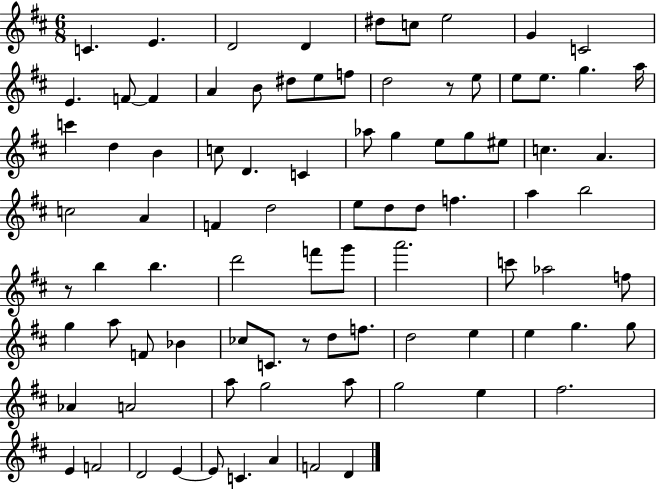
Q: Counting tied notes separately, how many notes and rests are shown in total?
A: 88